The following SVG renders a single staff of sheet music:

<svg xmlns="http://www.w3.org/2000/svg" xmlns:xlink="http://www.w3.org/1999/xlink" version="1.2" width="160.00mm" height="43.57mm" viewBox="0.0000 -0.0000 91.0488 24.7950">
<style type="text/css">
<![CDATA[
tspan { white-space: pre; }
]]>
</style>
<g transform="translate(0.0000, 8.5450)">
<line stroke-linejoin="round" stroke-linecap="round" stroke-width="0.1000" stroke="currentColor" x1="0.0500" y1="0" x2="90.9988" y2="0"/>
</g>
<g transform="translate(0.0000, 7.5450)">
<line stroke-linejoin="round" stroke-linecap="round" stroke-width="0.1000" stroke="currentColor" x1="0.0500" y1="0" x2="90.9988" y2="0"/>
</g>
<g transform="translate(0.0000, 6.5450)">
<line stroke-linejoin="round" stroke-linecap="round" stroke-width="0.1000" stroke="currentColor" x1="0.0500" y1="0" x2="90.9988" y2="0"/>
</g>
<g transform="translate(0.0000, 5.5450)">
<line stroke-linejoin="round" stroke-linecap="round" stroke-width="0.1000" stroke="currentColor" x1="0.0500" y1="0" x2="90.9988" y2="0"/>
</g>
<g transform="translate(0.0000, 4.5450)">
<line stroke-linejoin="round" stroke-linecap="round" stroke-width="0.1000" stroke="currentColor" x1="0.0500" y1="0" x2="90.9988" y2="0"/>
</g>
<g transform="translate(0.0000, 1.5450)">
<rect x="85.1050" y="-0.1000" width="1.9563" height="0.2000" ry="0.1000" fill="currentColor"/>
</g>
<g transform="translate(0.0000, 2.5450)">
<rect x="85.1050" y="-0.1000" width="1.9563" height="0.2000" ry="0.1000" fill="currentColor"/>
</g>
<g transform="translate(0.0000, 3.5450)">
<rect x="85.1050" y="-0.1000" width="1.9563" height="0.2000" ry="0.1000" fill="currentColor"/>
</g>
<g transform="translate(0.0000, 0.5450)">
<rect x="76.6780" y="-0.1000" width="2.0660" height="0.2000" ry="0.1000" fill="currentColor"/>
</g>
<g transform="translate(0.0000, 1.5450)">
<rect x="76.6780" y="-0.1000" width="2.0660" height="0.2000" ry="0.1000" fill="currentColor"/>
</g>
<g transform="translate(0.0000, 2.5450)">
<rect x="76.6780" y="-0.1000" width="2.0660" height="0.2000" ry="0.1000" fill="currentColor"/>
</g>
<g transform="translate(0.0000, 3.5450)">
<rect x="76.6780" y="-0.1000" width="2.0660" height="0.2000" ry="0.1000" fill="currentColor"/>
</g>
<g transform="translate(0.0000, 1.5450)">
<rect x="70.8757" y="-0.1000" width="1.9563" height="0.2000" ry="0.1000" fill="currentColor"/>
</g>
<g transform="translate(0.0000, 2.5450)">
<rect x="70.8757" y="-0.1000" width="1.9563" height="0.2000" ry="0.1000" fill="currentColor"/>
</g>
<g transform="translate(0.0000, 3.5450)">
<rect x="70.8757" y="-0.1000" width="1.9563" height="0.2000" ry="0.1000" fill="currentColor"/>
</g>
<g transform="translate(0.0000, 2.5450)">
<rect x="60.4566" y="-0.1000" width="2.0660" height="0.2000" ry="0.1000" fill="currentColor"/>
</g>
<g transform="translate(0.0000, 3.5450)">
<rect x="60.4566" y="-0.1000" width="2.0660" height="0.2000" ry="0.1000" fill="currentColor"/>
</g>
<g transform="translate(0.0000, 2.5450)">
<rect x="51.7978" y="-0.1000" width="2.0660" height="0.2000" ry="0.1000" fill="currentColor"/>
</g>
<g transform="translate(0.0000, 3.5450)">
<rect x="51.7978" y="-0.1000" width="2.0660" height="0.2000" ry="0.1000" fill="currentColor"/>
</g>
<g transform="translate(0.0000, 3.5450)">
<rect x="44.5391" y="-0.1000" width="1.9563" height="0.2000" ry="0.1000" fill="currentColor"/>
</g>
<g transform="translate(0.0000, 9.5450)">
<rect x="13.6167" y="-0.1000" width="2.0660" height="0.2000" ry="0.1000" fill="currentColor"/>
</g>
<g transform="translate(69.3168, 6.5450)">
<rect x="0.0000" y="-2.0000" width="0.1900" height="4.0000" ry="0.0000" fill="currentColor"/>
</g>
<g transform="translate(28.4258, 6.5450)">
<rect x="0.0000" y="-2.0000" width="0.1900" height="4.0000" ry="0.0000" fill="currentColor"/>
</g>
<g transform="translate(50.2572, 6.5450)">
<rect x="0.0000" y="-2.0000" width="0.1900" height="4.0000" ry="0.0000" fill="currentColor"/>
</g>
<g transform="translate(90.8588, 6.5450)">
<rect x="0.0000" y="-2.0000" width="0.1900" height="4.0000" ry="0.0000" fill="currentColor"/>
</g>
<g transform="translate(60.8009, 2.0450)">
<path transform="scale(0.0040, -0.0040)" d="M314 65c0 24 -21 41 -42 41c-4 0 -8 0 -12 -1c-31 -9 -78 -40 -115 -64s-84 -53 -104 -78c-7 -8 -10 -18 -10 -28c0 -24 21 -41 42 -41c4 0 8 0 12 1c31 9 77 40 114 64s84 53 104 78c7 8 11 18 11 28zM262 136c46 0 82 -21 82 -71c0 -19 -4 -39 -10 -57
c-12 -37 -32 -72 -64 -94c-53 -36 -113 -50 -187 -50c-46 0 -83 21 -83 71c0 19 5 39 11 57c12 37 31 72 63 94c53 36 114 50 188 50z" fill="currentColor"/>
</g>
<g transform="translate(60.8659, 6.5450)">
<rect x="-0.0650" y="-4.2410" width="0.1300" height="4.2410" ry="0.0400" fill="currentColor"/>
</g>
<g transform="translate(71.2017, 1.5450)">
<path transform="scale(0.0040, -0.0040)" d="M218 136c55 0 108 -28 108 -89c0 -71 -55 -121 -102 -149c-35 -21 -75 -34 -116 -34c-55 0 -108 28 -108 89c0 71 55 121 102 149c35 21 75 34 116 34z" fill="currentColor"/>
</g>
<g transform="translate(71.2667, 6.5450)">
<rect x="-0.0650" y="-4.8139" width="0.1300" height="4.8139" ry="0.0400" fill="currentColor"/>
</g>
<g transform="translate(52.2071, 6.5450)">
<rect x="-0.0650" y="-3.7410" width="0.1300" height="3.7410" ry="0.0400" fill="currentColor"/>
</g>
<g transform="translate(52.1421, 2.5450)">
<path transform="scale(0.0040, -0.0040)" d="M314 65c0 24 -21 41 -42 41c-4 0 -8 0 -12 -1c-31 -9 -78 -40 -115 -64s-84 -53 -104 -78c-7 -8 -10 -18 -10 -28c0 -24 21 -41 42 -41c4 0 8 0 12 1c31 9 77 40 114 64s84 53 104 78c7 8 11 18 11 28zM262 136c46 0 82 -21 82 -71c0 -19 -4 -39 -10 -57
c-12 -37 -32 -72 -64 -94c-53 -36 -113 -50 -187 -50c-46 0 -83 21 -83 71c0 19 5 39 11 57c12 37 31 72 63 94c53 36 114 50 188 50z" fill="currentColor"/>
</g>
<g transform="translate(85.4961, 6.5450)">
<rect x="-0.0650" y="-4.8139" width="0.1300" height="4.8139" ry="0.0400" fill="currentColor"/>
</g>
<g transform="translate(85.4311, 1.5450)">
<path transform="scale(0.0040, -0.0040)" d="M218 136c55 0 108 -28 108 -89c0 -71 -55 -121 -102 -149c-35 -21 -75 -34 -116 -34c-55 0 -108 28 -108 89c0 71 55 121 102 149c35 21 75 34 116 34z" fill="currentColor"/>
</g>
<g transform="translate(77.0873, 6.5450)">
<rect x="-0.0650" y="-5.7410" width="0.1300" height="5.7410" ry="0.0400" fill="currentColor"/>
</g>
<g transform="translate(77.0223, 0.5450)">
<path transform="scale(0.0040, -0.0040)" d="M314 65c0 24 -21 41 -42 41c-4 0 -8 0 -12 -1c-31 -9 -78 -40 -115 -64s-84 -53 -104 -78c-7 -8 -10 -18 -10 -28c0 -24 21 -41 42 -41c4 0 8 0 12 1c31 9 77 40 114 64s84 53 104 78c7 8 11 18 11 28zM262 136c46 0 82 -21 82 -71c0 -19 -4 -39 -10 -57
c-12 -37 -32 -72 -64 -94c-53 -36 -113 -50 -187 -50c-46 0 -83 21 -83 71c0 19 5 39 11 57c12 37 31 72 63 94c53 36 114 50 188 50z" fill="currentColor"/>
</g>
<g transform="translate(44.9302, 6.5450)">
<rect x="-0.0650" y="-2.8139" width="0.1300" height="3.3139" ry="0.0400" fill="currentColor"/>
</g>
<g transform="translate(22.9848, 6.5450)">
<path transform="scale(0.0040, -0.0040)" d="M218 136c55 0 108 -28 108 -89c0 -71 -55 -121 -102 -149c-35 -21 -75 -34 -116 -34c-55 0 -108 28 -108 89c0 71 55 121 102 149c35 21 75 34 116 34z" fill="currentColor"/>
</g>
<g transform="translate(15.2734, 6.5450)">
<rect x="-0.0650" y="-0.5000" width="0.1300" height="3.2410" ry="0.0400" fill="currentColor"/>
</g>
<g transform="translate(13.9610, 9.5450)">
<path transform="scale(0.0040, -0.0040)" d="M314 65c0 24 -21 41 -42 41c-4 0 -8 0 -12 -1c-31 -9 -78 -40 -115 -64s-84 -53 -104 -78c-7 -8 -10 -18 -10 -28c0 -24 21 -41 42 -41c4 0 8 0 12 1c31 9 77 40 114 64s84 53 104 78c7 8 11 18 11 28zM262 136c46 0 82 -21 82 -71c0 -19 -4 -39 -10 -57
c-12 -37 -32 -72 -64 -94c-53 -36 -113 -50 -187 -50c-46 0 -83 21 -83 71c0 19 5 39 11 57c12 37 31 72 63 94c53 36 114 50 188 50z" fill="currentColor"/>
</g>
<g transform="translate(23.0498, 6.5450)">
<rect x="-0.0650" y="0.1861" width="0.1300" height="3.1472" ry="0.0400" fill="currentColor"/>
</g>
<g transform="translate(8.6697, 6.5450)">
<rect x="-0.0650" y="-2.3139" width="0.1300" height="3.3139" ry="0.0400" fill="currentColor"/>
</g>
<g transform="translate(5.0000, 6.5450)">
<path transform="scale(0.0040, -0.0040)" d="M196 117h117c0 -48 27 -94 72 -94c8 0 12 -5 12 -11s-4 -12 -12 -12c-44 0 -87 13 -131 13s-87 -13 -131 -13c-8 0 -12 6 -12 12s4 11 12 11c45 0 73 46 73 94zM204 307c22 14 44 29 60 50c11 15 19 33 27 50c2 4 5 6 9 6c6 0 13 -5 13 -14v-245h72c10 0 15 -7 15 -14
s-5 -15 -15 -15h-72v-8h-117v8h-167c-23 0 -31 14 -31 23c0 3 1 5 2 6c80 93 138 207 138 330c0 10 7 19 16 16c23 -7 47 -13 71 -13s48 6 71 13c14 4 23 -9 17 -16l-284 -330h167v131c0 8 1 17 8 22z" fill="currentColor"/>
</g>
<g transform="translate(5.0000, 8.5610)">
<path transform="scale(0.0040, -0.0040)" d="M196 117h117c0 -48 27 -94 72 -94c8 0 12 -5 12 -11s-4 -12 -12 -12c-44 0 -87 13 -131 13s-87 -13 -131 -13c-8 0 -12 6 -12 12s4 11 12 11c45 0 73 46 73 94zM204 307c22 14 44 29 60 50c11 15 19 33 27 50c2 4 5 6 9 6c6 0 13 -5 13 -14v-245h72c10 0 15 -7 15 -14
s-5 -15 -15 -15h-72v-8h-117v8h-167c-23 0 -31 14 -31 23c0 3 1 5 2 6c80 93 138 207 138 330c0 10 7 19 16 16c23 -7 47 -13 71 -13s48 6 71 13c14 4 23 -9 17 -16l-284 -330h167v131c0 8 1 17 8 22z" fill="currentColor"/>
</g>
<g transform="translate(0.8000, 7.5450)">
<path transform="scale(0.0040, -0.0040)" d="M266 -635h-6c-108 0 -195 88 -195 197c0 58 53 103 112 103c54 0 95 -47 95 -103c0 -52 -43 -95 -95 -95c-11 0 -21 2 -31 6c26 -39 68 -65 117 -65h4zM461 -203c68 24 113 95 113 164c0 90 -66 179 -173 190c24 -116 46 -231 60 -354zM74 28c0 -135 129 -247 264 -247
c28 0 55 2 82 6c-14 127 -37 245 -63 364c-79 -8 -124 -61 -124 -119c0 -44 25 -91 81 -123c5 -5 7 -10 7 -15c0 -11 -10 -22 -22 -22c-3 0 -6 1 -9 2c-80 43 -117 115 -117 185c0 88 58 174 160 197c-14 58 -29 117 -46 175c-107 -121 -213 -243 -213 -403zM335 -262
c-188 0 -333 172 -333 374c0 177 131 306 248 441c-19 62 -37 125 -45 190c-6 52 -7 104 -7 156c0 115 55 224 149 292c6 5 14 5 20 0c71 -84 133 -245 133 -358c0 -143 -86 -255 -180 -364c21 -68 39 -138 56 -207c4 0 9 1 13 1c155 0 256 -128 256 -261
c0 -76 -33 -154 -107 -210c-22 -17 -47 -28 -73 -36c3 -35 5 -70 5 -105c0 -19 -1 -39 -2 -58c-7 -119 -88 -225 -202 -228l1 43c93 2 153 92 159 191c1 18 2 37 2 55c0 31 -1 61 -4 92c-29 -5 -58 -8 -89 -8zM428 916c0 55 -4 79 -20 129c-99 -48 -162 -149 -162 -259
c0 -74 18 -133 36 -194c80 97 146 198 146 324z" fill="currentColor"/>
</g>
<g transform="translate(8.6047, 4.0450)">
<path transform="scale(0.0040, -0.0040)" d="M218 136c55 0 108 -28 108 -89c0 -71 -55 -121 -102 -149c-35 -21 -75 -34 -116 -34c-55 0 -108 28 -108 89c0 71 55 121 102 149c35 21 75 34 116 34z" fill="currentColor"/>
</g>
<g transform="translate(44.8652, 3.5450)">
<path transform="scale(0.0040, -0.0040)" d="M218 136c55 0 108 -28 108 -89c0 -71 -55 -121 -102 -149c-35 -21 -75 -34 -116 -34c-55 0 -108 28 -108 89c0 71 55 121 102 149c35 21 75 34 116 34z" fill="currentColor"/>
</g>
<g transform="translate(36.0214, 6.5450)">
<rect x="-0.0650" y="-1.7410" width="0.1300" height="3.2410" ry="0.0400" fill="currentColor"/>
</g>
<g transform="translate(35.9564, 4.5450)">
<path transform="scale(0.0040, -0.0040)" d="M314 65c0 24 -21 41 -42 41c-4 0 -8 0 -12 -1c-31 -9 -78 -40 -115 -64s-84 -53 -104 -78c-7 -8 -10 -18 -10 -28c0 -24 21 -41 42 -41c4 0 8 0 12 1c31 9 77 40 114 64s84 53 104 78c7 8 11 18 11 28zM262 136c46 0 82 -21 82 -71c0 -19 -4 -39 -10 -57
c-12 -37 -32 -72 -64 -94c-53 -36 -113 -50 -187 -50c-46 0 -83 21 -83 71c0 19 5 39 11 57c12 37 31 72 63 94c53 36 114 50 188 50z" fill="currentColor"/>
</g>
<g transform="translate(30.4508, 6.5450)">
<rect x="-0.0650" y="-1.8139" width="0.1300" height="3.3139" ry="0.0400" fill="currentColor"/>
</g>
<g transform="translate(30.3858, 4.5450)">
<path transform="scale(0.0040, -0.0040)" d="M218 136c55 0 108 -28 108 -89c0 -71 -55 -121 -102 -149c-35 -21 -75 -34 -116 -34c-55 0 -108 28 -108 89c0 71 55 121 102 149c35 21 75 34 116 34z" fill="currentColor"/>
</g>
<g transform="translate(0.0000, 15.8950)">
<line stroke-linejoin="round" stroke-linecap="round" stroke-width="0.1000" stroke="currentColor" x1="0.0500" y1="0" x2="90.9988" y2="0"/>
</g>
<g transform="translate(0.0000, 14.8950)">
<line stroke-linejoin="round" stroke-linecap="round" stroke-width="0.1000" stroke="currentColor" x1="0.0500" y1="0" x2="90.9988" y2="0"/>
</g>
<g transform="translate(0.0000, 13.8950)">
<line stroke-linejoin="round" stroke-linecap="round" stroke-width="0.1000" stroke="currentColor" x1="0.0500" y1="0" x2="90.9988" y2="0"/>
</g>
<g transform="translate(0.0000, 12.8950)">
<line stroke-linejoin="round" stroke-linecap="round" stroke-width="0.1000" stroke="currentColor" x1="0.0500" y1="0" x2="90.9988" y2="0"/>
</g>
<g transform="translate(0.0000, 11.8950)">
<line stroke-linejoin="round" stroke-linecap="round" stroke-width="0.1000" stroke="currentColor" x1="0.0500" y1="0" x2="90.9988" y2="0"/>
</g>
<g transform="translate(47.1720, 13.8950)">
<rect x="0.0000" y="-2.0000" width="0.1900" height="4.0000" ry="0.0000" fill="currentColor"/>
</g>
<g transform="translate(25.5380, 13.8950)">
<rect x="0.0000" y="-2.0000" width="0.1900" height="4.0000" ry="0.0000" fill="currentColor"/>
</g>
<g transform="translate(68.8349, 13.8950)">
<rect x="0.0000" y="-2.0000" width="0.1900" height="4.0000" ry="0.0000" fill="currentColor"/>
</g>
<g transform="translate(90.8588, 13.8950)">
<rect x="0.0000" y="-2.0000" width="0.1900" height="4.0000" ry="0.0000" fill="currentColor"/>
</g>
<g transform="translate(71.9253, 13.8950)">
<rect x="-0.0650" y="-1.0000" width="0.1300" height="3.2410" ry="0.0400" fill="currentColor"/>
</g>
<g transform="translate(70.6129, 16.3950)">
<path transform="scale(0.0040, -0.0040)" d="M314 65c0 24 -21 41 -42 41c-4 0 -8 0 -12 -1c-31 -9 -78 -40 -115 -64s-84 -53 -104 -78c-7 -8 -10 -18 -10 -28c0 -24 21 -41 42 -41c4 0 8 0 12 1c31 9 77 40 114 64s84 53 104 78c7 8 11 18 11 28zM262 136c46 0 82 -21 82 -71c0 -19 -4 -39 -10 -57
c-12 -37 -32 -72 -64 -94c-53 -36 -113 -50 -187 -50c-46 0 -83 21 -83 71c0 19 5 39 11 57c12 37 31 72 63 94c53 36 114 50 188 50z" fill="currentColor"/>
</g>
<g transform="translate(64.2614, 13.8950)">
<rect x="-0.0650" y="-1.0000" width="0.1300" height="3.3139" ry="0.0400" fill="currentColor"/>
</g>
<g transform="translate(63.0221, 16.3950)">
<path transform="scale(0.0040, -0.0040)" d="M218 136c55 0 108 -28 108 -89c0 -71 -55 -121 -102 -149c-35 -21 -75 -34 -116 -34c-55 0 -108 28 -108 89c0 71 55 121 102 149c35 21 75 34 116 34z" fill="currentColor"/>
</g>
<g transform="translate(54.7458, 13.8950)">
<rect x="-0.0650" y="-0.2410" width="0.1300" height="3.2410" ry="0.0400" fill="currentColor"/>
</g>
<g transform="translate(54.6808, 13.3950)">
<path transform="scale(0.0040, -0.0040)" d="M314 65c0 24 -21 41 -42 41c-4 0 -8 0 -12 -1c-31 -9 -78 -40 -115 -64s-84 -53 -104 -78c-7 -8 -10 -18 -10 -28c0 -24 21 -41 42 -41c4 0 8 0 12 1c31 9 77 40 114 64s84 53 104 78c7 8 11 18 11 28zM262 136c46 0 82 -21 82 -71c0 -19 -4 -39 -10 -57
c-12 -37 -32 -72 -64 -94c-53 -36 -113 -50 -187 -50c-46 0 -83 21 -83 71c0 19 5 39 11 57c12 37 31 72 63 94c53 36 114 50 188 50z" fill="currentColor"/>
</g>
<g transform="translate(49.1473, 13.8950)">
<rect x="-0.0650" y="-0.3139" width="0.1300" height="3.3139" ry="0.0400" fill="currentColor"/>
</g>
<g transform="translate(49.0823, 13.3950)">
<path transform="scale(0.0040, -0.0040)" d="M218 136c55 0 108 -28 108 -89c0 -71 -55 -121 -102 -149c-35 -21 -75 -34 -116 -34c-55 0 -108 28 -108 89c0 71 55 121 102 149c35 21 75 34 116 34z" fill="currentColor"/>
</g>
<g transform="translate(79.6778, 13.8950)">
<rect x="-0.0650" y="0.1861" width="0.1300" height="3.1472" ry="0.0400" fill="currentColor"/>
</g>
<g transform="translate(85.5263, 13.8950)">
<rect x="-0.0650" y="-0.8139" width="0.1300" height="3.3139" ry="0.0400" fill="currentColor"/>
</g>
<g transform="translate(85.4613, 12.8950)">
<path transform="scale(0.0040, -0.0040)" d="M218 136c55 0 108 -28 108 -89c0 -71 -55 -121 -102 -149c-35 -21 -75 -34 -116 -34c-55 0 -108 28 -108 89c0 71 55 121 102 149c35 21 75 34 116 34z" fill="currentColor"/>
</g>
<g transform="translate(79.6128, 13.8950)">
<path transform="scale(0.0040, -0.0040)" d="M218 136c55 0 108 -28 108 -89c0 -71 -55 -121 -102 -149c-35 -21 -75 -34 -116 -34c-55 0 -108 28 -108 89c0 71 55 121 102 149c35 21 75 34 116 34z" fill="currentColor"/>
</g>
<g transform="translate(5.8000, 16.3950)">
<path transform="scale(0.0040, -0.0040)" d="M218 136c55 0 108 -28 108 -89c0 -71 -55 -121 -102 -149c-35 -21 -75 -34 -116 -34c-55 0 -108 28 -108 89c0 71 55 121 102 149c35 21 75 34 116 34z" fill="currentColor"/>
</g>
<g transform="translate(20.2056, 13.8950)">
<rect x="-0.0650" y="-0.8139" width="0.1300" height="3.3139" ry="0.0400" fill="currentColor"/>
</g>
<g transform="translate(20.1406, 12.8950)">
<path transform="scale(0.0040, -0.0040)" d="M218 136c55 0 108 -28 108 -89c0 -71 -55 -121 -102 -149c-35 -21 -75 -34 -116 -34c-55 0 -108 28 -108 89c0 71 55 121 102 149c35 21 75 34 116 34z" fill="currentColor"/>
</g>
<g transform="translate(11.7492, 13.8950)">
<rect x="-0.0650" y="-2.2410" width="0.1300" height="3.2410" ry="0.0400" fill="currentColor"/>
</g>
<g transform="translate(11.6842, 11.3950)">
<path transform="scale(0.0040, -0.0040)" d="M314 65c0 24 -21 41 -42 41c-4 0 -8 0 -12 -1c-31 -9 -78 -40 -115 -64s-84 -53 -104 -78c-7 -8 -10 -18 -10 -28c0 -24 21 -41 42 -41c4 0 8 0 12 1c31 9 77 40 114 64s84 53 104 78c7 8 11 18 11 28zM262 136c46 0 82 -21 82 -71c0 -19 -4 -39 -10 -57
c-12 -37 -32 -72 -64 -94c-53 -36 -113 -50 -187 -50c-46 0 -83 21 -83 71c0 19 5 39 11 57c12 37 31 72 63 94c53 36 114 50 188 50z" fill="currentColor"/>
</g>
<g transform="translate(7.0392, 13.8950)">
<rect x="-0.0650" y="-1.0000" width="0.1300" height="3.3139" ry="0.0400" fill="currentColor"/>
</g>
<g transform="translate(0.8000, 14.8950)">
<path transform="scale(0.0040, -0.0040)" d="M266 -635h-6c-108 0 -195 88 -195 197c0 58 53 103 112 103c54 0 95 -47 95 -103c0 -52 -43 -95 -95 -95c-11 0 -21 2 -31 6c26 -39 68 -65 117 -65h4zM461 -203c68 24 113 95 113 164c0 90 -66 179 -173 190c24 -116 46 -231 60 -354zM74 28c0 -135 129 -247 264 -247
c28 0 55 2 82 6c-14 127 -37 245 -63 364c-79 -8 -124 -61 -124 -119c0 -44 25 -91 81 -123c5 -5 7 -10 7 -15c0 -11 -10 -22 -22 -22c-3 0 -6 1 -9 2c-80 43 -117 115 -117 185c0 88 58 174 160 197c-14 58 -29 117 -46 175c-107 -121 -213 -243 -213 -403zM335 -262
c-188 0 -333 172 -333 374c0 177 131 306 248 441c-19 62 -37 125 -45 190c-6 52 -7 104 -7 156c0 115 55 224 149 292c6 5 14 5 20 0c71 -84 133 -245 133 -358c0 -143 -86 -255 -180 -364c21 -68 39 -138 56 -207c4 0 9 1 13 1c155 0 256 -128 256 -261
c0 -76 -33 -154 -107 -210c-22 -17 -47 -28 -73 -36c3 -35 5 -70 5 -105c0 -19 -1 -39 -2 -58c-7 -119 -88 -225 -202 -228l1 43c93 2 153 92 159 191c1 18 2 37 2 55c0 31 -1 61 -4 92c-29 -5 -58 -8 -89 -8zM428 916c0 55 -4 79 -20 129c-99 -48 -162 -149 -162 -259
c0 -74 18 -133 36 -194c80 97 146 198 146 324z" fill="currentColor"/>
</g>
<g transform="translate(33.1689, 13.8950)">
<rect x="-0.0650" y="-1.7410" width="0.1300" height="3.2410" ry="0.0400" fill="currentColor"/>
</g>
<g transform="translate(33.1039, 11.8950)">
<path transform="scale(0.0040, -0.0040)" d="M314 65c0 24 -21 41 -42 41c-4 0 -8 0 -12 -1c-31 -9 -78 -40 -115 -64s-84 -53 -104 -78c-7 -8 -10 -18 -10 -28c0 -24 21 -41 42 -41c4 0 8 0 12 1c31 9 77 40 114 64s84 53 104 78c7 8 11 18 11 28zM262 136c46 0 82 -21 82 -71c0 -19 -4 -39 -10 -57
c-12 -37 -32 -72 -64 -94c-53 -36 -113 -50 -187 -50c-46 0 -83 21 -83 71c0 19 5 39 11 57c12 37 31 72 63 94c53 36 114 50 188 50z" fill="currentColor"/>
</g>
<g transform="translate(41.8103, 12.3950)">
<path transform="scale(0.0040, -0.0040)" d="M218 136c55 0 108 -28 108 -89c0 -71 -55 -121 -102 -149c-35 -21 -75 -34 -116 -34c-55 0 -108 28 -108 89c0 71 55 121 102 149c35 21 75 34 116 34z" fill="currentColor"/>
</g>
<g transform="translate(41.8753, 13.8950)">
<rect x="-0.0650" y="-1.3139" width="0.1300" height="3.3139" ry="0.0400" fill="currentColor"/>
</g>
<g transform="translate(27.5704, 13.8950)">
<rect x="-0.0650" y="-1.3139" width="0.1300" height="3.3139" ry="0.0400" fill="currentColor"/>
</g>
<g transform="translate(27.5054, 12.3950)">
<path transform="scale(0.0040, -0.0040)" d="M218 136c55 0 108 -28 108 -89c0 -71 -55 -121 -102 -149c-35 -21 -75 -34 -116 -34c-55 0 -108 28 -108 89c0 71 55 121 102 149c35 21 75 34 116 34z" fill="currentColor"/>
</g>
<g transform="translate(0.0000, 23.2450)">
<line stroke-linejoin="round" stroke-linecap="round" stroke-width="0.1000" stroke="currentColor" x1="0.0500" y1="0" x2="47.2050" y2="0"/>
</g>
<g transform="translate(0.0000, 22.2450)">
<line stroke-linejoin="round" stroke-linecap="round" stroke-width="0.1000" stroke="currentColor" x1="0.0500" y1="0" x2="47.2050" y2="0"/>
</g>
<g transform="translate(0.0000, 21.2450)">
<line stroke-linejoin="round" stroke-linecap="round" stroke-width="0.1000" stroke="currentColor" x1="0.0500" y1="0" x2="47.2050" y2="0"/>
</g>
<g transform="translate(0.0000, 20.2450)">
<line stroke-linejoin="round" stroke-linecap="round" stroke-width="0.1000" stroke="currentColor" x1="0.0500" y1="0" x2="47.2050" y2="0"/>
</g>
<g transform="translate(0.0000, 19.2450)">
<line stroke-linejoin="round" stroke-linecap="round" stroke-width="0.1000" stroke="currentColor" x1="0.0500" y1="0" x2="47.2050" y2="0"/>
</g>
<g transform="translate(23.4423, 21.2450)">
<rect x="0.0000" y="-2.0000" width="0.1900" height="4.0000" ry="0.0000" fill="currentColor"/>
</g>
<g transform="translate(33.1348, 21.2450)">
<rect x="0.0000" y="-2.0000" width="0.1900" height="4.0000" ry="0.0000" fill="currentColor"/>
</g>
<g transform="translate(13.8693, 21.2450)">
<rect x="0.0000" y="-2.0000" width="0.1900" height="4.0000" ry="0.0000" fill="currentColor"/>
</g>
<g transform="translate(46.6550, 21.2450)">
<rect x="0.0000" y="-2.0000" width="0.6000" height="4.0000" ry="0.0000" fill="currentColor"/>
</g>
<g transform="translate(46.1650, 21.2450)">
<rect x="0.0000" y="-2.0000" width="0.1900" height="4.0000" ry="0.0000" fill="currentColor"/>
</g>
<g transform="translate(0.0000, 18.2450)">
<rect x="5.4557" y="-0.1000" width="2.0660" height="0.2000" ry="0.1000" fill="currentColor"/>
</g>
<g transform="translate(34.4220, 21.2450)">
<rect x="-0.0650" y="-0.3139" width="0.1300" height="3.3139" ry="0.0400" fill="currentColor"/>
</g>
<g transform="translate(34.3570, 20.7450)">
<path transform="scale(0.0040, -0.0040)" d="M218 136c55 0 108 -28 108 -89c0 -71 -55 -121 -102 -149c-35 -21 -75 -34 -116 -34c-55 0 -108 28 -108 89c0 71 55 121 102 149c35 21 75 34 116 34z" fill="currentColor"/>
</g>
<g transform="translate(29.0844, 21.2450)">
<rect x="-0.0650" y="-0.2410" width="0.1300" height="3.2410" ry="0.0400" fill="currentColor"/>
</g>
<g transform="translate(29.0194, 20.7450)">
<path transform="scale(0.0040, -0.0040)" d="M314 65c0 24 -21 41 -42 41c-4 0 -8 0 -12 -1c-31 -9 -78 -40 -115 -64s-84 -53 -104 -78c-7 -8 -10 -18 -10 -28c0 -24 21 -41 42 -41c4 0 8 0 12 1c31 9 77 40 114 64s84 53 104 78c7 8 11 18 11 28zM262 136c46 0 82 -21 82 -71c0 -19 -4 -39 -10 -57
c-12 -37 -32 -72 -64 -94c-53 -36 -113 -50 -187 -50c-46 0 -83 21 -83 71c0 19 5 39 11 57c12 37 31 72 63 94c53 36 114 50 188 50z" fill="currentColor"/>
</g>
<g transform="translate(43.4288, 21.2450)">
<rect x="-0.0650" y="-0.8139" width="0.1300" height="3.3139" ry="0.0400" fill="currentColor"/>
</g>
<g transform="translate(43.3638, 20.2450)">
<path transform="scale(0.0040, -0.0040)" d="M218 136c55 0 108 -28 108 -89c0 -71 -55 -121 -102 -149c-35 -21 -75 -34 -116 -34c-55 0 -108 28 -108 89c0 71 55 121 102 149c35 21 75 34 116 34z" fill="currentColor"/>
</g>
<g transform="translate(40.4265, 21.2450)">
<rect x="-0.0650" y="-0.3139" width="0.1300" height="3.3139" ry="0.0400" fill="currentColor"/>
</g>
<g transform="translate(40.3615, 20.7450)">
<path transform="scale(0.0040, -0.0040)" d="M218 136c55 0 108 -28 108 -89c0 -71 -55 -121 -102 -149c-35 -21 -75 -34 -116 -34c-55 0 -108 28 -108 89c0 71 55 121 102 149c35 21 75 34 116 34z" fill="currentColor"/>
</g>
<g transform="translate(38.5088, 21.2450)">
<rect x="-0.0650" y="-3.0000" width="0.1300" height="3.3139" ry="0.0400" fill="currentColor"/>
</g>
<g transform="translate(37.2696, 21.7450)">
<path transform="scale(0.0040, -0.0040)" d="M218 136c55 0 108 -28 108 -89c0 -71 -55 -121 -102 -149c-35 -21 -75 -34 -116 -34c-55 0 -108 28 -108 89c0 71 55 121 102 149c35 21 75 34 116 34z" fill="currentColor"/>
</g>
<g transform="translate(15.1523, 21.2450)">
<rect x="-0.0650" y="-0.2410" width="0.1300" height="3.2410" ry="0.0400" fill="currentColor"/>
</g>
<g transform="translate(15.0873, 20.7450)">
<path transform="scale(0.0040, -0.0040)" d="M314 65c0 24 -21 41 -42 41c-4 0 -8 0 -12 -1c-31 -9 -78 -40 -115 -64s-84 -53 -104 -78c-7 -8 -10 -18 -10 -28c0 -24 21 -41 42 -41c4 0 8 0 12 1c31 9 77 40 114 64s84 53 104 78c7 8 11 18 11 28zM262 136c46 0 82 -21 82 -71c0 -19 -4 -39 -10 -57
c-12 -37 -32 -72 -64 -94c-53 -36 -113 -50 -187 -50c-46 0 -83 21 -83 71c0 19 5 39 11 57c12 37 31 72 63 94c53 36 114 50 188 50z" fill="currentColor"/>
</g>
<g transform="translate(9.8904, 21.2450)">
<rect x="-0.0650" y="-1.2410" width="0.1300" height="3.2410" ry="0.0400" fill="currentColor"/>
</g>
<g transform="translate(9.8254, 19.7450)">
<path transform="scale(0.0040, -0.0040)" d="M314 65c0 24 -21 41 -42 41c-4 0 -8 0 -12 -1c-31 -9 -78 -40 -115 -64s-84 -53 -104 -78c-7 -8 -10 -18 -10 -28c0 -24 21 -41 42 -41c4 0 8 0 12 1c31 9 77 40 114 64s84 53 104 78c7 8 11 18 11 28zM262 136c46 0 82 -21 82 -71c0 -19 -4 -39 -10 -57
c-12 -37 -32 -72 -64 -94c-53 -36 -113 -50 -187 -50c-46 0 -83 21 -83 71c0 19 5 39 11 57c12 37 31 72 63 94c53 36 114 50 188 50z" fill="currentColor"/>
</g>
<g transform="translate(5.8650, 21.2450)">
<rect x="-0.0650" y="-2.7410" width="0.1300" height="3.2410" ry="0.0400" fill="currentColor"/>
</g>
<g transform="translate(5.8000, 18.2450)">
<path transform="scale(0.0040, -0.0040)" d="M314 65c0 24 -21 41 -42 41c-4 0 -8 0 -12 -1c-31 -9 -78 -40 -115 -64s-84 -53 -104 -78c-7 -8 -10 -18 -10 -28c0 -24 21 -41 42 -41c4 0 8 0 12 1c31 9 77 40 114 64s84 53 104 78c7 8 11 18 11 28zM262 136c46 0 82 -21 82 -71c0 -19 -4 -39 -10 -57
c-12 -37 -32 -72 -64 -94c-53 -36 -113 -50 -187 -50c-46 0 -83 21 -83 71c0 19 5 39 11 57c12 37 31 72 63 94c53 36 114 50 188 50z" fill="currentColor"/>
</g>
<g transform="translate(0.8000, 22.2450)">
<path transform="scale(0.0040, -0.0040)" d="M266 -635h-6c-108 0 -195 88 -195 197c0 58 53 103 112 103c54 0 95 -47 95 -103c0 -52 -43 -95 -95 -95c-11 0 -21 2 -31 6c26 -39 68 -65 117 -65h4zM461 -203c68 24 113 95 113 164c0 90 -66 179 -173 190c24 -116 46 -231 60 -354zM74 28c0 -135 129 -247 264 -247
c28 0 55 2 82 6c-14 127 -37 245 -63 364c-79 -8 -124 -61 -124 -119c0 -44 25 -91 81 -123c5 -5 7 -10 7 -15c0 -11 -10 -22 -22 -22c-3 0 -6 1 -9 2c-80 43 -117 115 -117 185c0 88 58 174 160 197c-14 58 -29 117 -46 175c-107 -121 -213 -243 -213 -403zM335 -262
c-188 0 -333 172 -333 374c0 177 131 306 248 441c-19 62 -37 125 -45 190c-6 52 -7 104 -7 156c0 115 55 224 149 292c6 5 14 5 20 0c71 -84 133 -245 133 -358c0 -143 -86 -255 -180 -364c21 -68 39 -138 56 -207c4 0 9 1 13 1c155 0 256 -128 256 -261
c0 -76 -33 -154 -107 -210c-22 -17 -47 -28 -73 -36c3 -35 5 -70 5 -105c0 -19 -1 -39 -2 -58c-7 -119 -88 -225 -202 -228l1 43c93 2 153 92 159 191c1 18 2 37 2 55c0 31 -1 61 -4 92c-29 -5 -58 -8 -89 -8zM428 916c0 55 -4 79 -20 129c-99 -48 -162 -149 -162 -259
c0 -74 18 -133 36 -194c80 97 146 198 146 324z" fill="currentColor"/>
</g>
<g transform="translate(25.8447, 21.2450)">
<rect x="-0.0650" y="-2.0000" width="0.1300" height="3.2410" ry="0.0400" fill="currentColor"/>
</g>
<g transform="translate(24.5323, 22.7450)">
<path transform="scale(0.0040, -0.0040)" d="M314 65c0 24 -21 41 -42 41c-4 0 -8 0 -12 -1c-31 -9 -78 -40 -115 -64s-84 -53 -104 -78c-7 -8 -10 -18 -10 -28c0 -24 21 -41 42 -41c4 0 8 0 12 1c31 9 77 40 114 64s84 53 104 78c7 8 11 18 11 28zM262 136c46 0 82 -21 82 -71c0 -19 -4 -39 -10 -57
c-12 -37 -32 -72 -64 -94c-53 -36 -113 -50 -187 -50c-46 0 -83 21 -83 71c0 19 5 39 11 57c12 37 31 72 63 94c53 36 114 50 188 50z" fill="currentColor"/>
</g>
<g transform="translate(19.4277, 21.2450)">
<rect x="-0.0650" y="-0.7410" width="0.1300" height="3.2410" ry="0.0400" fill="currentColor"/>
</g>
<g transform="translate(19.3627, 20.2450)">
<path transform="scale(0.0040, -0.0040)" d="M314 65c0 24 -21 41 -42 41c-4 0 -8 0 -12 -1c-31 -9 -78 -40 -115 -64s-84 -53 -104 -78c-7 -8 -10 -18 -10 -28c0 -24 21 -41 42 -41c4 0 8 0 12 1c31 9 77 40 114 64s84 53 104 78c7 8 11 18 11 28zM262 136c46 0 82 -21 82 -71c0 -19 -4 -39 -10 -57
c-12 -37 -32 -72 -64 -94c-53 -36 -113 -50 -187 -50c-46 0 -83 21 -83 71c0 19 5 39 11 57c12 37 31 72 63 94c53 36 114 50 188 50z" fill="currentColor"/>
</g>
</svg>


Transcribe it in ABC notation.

X:1
T:
M:4/4
L:1/8
K:C
g2 C4 B2 | f2 f4 a2 | c'4 d'4 | e'2 g'4 e'2 |
D2 g4 d2 | e2 f4 e2 | c2 c4 D2 | D4 B2 d2 |
a4 e4 | c4 d4 | F4 c4 | c2 A2 c2 d2 |]